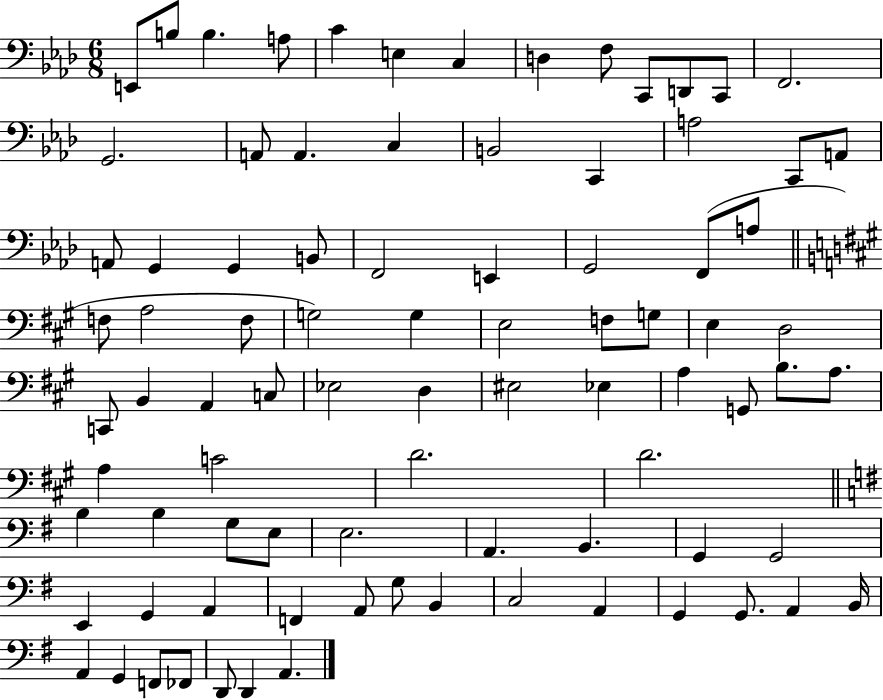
X:1
T:
M:6/8
L:1/8
K:Ab clef=bass
=E,, =B, =B,3 =A, | C2 =E,2 C,2 | =D,2 F, C,, =D,, C,, | F,,6 |
G,,6 | =A,, =A,,3 C,2 | =B,,4 C,,2 | =A,4 C,, =A,, |
=A,, G,,2 G,,2 =B,, | F,,4 =E,,2 | G,,4 (F,, =A, ||
K:A clef=bass
=F, A,4 =F, | =G,4) =G,2 | E,4 =F, =G, | E,2 D,4 |
=C,, B,,2 A,,2 =C, | _E,4 D,2 | ^E,4 _E,2 | A,2 =G,, B,3/2 A,3/2 |
A,2 =C4 | D6 | D6 ||
K:G clef=bass
B,2 B,2 G, E, | E,6 | A,,3 B,,3 | G,,2 G,,4 |
E,,2 G,,2 A,,2 | =F,,2 A,, G, B,,2 | C,4 A,,2 | G,,2 G,,3/2 A,,2 B,,/2 |
A,,2 G,,2 =F,, _F,, | D,, D,,2 A,,3 |]